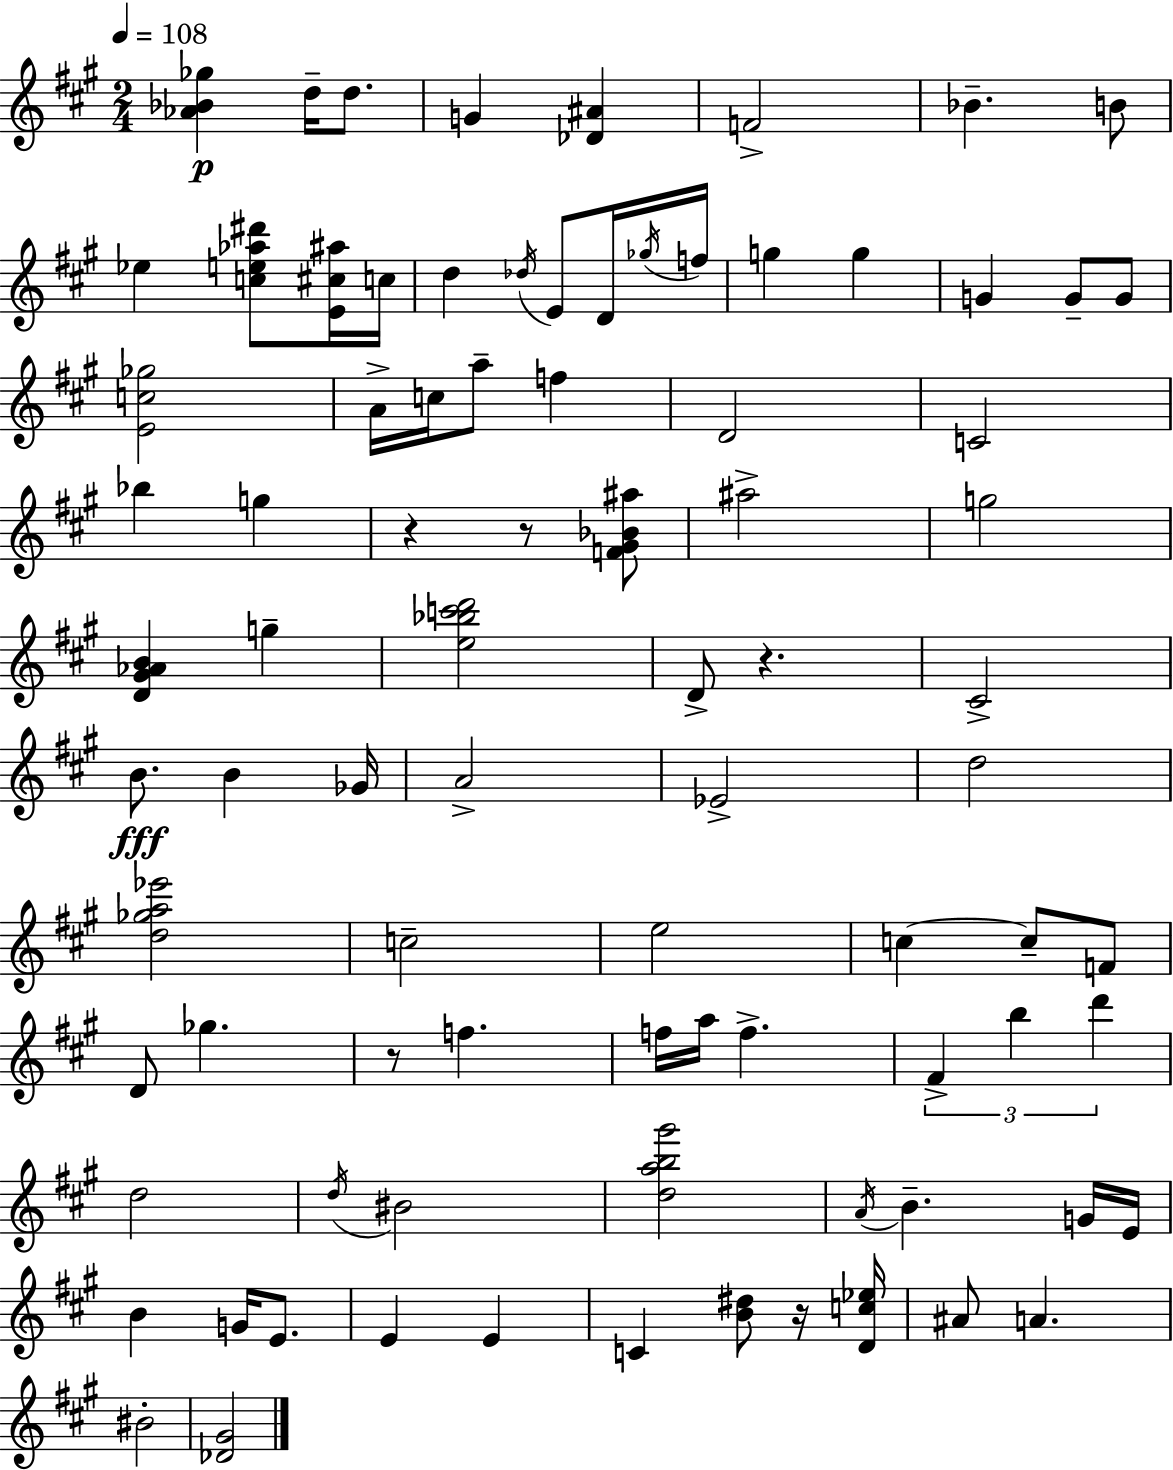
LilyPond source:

{
  \clef treble
  \numericTimeSignature
  \time 2/4
  \key a \major
  \tempo 4 = 108
  <aes' bes' ges''>4\p d''16-- d''8. | g'4 <des' ais'>4 | f'2-> | bes'4.-- b'8 | \break ees''4 <c'' e'' aes'' dis'''>8 <e' cis'' ais''>16 c''16 | d''4 \acciaccatura { des''16 } e'8 d'16 \acciaccatura { ges''16 } f''16 | g''4 g''4 | g'4 g'8-- g'8 | \break <e' c'' ges''>2 | a'16-> c''16 a''8-- f''4 | d'2 | c'2 | \break bes''4 g''4 | r4 r8 <f' gis' bes' ais''>8 | ais''2-> | g''2 | \break <d' gis' aes' b'>4 g''4-- | <e'' bes'' c''' d'''>2 | d'8-> r4. | cis'2-> | \break b'8.\fff b'4 ges'16 | a'2-> | ees'2-> | d''2 | \break <d'' ges'' a'' ees'''>2 | c''2-- | e''2 | c''4~ c''8-- f'8 | \break d'8 ges''4. | r8 f''4. | f''16 a''16 f''4.-> | \tuplet 3/2 { fis'4-> b''4 d'''4 } | \break d''2 | \acciaccatura { d''16 } bis'2 | <d'' a'' b'' gis'''>2 | \acciaccatura { a'16 } b'4.-- g'16 e'16 | \break b'4 g'16 e'8. | e'4 e'4 | c'4 <b' dis''>8 r16 <d' c'' ees''>16 | ais'8 a'4. | \break bis'2-. | <des' gis'>2 | \bar "|."
}